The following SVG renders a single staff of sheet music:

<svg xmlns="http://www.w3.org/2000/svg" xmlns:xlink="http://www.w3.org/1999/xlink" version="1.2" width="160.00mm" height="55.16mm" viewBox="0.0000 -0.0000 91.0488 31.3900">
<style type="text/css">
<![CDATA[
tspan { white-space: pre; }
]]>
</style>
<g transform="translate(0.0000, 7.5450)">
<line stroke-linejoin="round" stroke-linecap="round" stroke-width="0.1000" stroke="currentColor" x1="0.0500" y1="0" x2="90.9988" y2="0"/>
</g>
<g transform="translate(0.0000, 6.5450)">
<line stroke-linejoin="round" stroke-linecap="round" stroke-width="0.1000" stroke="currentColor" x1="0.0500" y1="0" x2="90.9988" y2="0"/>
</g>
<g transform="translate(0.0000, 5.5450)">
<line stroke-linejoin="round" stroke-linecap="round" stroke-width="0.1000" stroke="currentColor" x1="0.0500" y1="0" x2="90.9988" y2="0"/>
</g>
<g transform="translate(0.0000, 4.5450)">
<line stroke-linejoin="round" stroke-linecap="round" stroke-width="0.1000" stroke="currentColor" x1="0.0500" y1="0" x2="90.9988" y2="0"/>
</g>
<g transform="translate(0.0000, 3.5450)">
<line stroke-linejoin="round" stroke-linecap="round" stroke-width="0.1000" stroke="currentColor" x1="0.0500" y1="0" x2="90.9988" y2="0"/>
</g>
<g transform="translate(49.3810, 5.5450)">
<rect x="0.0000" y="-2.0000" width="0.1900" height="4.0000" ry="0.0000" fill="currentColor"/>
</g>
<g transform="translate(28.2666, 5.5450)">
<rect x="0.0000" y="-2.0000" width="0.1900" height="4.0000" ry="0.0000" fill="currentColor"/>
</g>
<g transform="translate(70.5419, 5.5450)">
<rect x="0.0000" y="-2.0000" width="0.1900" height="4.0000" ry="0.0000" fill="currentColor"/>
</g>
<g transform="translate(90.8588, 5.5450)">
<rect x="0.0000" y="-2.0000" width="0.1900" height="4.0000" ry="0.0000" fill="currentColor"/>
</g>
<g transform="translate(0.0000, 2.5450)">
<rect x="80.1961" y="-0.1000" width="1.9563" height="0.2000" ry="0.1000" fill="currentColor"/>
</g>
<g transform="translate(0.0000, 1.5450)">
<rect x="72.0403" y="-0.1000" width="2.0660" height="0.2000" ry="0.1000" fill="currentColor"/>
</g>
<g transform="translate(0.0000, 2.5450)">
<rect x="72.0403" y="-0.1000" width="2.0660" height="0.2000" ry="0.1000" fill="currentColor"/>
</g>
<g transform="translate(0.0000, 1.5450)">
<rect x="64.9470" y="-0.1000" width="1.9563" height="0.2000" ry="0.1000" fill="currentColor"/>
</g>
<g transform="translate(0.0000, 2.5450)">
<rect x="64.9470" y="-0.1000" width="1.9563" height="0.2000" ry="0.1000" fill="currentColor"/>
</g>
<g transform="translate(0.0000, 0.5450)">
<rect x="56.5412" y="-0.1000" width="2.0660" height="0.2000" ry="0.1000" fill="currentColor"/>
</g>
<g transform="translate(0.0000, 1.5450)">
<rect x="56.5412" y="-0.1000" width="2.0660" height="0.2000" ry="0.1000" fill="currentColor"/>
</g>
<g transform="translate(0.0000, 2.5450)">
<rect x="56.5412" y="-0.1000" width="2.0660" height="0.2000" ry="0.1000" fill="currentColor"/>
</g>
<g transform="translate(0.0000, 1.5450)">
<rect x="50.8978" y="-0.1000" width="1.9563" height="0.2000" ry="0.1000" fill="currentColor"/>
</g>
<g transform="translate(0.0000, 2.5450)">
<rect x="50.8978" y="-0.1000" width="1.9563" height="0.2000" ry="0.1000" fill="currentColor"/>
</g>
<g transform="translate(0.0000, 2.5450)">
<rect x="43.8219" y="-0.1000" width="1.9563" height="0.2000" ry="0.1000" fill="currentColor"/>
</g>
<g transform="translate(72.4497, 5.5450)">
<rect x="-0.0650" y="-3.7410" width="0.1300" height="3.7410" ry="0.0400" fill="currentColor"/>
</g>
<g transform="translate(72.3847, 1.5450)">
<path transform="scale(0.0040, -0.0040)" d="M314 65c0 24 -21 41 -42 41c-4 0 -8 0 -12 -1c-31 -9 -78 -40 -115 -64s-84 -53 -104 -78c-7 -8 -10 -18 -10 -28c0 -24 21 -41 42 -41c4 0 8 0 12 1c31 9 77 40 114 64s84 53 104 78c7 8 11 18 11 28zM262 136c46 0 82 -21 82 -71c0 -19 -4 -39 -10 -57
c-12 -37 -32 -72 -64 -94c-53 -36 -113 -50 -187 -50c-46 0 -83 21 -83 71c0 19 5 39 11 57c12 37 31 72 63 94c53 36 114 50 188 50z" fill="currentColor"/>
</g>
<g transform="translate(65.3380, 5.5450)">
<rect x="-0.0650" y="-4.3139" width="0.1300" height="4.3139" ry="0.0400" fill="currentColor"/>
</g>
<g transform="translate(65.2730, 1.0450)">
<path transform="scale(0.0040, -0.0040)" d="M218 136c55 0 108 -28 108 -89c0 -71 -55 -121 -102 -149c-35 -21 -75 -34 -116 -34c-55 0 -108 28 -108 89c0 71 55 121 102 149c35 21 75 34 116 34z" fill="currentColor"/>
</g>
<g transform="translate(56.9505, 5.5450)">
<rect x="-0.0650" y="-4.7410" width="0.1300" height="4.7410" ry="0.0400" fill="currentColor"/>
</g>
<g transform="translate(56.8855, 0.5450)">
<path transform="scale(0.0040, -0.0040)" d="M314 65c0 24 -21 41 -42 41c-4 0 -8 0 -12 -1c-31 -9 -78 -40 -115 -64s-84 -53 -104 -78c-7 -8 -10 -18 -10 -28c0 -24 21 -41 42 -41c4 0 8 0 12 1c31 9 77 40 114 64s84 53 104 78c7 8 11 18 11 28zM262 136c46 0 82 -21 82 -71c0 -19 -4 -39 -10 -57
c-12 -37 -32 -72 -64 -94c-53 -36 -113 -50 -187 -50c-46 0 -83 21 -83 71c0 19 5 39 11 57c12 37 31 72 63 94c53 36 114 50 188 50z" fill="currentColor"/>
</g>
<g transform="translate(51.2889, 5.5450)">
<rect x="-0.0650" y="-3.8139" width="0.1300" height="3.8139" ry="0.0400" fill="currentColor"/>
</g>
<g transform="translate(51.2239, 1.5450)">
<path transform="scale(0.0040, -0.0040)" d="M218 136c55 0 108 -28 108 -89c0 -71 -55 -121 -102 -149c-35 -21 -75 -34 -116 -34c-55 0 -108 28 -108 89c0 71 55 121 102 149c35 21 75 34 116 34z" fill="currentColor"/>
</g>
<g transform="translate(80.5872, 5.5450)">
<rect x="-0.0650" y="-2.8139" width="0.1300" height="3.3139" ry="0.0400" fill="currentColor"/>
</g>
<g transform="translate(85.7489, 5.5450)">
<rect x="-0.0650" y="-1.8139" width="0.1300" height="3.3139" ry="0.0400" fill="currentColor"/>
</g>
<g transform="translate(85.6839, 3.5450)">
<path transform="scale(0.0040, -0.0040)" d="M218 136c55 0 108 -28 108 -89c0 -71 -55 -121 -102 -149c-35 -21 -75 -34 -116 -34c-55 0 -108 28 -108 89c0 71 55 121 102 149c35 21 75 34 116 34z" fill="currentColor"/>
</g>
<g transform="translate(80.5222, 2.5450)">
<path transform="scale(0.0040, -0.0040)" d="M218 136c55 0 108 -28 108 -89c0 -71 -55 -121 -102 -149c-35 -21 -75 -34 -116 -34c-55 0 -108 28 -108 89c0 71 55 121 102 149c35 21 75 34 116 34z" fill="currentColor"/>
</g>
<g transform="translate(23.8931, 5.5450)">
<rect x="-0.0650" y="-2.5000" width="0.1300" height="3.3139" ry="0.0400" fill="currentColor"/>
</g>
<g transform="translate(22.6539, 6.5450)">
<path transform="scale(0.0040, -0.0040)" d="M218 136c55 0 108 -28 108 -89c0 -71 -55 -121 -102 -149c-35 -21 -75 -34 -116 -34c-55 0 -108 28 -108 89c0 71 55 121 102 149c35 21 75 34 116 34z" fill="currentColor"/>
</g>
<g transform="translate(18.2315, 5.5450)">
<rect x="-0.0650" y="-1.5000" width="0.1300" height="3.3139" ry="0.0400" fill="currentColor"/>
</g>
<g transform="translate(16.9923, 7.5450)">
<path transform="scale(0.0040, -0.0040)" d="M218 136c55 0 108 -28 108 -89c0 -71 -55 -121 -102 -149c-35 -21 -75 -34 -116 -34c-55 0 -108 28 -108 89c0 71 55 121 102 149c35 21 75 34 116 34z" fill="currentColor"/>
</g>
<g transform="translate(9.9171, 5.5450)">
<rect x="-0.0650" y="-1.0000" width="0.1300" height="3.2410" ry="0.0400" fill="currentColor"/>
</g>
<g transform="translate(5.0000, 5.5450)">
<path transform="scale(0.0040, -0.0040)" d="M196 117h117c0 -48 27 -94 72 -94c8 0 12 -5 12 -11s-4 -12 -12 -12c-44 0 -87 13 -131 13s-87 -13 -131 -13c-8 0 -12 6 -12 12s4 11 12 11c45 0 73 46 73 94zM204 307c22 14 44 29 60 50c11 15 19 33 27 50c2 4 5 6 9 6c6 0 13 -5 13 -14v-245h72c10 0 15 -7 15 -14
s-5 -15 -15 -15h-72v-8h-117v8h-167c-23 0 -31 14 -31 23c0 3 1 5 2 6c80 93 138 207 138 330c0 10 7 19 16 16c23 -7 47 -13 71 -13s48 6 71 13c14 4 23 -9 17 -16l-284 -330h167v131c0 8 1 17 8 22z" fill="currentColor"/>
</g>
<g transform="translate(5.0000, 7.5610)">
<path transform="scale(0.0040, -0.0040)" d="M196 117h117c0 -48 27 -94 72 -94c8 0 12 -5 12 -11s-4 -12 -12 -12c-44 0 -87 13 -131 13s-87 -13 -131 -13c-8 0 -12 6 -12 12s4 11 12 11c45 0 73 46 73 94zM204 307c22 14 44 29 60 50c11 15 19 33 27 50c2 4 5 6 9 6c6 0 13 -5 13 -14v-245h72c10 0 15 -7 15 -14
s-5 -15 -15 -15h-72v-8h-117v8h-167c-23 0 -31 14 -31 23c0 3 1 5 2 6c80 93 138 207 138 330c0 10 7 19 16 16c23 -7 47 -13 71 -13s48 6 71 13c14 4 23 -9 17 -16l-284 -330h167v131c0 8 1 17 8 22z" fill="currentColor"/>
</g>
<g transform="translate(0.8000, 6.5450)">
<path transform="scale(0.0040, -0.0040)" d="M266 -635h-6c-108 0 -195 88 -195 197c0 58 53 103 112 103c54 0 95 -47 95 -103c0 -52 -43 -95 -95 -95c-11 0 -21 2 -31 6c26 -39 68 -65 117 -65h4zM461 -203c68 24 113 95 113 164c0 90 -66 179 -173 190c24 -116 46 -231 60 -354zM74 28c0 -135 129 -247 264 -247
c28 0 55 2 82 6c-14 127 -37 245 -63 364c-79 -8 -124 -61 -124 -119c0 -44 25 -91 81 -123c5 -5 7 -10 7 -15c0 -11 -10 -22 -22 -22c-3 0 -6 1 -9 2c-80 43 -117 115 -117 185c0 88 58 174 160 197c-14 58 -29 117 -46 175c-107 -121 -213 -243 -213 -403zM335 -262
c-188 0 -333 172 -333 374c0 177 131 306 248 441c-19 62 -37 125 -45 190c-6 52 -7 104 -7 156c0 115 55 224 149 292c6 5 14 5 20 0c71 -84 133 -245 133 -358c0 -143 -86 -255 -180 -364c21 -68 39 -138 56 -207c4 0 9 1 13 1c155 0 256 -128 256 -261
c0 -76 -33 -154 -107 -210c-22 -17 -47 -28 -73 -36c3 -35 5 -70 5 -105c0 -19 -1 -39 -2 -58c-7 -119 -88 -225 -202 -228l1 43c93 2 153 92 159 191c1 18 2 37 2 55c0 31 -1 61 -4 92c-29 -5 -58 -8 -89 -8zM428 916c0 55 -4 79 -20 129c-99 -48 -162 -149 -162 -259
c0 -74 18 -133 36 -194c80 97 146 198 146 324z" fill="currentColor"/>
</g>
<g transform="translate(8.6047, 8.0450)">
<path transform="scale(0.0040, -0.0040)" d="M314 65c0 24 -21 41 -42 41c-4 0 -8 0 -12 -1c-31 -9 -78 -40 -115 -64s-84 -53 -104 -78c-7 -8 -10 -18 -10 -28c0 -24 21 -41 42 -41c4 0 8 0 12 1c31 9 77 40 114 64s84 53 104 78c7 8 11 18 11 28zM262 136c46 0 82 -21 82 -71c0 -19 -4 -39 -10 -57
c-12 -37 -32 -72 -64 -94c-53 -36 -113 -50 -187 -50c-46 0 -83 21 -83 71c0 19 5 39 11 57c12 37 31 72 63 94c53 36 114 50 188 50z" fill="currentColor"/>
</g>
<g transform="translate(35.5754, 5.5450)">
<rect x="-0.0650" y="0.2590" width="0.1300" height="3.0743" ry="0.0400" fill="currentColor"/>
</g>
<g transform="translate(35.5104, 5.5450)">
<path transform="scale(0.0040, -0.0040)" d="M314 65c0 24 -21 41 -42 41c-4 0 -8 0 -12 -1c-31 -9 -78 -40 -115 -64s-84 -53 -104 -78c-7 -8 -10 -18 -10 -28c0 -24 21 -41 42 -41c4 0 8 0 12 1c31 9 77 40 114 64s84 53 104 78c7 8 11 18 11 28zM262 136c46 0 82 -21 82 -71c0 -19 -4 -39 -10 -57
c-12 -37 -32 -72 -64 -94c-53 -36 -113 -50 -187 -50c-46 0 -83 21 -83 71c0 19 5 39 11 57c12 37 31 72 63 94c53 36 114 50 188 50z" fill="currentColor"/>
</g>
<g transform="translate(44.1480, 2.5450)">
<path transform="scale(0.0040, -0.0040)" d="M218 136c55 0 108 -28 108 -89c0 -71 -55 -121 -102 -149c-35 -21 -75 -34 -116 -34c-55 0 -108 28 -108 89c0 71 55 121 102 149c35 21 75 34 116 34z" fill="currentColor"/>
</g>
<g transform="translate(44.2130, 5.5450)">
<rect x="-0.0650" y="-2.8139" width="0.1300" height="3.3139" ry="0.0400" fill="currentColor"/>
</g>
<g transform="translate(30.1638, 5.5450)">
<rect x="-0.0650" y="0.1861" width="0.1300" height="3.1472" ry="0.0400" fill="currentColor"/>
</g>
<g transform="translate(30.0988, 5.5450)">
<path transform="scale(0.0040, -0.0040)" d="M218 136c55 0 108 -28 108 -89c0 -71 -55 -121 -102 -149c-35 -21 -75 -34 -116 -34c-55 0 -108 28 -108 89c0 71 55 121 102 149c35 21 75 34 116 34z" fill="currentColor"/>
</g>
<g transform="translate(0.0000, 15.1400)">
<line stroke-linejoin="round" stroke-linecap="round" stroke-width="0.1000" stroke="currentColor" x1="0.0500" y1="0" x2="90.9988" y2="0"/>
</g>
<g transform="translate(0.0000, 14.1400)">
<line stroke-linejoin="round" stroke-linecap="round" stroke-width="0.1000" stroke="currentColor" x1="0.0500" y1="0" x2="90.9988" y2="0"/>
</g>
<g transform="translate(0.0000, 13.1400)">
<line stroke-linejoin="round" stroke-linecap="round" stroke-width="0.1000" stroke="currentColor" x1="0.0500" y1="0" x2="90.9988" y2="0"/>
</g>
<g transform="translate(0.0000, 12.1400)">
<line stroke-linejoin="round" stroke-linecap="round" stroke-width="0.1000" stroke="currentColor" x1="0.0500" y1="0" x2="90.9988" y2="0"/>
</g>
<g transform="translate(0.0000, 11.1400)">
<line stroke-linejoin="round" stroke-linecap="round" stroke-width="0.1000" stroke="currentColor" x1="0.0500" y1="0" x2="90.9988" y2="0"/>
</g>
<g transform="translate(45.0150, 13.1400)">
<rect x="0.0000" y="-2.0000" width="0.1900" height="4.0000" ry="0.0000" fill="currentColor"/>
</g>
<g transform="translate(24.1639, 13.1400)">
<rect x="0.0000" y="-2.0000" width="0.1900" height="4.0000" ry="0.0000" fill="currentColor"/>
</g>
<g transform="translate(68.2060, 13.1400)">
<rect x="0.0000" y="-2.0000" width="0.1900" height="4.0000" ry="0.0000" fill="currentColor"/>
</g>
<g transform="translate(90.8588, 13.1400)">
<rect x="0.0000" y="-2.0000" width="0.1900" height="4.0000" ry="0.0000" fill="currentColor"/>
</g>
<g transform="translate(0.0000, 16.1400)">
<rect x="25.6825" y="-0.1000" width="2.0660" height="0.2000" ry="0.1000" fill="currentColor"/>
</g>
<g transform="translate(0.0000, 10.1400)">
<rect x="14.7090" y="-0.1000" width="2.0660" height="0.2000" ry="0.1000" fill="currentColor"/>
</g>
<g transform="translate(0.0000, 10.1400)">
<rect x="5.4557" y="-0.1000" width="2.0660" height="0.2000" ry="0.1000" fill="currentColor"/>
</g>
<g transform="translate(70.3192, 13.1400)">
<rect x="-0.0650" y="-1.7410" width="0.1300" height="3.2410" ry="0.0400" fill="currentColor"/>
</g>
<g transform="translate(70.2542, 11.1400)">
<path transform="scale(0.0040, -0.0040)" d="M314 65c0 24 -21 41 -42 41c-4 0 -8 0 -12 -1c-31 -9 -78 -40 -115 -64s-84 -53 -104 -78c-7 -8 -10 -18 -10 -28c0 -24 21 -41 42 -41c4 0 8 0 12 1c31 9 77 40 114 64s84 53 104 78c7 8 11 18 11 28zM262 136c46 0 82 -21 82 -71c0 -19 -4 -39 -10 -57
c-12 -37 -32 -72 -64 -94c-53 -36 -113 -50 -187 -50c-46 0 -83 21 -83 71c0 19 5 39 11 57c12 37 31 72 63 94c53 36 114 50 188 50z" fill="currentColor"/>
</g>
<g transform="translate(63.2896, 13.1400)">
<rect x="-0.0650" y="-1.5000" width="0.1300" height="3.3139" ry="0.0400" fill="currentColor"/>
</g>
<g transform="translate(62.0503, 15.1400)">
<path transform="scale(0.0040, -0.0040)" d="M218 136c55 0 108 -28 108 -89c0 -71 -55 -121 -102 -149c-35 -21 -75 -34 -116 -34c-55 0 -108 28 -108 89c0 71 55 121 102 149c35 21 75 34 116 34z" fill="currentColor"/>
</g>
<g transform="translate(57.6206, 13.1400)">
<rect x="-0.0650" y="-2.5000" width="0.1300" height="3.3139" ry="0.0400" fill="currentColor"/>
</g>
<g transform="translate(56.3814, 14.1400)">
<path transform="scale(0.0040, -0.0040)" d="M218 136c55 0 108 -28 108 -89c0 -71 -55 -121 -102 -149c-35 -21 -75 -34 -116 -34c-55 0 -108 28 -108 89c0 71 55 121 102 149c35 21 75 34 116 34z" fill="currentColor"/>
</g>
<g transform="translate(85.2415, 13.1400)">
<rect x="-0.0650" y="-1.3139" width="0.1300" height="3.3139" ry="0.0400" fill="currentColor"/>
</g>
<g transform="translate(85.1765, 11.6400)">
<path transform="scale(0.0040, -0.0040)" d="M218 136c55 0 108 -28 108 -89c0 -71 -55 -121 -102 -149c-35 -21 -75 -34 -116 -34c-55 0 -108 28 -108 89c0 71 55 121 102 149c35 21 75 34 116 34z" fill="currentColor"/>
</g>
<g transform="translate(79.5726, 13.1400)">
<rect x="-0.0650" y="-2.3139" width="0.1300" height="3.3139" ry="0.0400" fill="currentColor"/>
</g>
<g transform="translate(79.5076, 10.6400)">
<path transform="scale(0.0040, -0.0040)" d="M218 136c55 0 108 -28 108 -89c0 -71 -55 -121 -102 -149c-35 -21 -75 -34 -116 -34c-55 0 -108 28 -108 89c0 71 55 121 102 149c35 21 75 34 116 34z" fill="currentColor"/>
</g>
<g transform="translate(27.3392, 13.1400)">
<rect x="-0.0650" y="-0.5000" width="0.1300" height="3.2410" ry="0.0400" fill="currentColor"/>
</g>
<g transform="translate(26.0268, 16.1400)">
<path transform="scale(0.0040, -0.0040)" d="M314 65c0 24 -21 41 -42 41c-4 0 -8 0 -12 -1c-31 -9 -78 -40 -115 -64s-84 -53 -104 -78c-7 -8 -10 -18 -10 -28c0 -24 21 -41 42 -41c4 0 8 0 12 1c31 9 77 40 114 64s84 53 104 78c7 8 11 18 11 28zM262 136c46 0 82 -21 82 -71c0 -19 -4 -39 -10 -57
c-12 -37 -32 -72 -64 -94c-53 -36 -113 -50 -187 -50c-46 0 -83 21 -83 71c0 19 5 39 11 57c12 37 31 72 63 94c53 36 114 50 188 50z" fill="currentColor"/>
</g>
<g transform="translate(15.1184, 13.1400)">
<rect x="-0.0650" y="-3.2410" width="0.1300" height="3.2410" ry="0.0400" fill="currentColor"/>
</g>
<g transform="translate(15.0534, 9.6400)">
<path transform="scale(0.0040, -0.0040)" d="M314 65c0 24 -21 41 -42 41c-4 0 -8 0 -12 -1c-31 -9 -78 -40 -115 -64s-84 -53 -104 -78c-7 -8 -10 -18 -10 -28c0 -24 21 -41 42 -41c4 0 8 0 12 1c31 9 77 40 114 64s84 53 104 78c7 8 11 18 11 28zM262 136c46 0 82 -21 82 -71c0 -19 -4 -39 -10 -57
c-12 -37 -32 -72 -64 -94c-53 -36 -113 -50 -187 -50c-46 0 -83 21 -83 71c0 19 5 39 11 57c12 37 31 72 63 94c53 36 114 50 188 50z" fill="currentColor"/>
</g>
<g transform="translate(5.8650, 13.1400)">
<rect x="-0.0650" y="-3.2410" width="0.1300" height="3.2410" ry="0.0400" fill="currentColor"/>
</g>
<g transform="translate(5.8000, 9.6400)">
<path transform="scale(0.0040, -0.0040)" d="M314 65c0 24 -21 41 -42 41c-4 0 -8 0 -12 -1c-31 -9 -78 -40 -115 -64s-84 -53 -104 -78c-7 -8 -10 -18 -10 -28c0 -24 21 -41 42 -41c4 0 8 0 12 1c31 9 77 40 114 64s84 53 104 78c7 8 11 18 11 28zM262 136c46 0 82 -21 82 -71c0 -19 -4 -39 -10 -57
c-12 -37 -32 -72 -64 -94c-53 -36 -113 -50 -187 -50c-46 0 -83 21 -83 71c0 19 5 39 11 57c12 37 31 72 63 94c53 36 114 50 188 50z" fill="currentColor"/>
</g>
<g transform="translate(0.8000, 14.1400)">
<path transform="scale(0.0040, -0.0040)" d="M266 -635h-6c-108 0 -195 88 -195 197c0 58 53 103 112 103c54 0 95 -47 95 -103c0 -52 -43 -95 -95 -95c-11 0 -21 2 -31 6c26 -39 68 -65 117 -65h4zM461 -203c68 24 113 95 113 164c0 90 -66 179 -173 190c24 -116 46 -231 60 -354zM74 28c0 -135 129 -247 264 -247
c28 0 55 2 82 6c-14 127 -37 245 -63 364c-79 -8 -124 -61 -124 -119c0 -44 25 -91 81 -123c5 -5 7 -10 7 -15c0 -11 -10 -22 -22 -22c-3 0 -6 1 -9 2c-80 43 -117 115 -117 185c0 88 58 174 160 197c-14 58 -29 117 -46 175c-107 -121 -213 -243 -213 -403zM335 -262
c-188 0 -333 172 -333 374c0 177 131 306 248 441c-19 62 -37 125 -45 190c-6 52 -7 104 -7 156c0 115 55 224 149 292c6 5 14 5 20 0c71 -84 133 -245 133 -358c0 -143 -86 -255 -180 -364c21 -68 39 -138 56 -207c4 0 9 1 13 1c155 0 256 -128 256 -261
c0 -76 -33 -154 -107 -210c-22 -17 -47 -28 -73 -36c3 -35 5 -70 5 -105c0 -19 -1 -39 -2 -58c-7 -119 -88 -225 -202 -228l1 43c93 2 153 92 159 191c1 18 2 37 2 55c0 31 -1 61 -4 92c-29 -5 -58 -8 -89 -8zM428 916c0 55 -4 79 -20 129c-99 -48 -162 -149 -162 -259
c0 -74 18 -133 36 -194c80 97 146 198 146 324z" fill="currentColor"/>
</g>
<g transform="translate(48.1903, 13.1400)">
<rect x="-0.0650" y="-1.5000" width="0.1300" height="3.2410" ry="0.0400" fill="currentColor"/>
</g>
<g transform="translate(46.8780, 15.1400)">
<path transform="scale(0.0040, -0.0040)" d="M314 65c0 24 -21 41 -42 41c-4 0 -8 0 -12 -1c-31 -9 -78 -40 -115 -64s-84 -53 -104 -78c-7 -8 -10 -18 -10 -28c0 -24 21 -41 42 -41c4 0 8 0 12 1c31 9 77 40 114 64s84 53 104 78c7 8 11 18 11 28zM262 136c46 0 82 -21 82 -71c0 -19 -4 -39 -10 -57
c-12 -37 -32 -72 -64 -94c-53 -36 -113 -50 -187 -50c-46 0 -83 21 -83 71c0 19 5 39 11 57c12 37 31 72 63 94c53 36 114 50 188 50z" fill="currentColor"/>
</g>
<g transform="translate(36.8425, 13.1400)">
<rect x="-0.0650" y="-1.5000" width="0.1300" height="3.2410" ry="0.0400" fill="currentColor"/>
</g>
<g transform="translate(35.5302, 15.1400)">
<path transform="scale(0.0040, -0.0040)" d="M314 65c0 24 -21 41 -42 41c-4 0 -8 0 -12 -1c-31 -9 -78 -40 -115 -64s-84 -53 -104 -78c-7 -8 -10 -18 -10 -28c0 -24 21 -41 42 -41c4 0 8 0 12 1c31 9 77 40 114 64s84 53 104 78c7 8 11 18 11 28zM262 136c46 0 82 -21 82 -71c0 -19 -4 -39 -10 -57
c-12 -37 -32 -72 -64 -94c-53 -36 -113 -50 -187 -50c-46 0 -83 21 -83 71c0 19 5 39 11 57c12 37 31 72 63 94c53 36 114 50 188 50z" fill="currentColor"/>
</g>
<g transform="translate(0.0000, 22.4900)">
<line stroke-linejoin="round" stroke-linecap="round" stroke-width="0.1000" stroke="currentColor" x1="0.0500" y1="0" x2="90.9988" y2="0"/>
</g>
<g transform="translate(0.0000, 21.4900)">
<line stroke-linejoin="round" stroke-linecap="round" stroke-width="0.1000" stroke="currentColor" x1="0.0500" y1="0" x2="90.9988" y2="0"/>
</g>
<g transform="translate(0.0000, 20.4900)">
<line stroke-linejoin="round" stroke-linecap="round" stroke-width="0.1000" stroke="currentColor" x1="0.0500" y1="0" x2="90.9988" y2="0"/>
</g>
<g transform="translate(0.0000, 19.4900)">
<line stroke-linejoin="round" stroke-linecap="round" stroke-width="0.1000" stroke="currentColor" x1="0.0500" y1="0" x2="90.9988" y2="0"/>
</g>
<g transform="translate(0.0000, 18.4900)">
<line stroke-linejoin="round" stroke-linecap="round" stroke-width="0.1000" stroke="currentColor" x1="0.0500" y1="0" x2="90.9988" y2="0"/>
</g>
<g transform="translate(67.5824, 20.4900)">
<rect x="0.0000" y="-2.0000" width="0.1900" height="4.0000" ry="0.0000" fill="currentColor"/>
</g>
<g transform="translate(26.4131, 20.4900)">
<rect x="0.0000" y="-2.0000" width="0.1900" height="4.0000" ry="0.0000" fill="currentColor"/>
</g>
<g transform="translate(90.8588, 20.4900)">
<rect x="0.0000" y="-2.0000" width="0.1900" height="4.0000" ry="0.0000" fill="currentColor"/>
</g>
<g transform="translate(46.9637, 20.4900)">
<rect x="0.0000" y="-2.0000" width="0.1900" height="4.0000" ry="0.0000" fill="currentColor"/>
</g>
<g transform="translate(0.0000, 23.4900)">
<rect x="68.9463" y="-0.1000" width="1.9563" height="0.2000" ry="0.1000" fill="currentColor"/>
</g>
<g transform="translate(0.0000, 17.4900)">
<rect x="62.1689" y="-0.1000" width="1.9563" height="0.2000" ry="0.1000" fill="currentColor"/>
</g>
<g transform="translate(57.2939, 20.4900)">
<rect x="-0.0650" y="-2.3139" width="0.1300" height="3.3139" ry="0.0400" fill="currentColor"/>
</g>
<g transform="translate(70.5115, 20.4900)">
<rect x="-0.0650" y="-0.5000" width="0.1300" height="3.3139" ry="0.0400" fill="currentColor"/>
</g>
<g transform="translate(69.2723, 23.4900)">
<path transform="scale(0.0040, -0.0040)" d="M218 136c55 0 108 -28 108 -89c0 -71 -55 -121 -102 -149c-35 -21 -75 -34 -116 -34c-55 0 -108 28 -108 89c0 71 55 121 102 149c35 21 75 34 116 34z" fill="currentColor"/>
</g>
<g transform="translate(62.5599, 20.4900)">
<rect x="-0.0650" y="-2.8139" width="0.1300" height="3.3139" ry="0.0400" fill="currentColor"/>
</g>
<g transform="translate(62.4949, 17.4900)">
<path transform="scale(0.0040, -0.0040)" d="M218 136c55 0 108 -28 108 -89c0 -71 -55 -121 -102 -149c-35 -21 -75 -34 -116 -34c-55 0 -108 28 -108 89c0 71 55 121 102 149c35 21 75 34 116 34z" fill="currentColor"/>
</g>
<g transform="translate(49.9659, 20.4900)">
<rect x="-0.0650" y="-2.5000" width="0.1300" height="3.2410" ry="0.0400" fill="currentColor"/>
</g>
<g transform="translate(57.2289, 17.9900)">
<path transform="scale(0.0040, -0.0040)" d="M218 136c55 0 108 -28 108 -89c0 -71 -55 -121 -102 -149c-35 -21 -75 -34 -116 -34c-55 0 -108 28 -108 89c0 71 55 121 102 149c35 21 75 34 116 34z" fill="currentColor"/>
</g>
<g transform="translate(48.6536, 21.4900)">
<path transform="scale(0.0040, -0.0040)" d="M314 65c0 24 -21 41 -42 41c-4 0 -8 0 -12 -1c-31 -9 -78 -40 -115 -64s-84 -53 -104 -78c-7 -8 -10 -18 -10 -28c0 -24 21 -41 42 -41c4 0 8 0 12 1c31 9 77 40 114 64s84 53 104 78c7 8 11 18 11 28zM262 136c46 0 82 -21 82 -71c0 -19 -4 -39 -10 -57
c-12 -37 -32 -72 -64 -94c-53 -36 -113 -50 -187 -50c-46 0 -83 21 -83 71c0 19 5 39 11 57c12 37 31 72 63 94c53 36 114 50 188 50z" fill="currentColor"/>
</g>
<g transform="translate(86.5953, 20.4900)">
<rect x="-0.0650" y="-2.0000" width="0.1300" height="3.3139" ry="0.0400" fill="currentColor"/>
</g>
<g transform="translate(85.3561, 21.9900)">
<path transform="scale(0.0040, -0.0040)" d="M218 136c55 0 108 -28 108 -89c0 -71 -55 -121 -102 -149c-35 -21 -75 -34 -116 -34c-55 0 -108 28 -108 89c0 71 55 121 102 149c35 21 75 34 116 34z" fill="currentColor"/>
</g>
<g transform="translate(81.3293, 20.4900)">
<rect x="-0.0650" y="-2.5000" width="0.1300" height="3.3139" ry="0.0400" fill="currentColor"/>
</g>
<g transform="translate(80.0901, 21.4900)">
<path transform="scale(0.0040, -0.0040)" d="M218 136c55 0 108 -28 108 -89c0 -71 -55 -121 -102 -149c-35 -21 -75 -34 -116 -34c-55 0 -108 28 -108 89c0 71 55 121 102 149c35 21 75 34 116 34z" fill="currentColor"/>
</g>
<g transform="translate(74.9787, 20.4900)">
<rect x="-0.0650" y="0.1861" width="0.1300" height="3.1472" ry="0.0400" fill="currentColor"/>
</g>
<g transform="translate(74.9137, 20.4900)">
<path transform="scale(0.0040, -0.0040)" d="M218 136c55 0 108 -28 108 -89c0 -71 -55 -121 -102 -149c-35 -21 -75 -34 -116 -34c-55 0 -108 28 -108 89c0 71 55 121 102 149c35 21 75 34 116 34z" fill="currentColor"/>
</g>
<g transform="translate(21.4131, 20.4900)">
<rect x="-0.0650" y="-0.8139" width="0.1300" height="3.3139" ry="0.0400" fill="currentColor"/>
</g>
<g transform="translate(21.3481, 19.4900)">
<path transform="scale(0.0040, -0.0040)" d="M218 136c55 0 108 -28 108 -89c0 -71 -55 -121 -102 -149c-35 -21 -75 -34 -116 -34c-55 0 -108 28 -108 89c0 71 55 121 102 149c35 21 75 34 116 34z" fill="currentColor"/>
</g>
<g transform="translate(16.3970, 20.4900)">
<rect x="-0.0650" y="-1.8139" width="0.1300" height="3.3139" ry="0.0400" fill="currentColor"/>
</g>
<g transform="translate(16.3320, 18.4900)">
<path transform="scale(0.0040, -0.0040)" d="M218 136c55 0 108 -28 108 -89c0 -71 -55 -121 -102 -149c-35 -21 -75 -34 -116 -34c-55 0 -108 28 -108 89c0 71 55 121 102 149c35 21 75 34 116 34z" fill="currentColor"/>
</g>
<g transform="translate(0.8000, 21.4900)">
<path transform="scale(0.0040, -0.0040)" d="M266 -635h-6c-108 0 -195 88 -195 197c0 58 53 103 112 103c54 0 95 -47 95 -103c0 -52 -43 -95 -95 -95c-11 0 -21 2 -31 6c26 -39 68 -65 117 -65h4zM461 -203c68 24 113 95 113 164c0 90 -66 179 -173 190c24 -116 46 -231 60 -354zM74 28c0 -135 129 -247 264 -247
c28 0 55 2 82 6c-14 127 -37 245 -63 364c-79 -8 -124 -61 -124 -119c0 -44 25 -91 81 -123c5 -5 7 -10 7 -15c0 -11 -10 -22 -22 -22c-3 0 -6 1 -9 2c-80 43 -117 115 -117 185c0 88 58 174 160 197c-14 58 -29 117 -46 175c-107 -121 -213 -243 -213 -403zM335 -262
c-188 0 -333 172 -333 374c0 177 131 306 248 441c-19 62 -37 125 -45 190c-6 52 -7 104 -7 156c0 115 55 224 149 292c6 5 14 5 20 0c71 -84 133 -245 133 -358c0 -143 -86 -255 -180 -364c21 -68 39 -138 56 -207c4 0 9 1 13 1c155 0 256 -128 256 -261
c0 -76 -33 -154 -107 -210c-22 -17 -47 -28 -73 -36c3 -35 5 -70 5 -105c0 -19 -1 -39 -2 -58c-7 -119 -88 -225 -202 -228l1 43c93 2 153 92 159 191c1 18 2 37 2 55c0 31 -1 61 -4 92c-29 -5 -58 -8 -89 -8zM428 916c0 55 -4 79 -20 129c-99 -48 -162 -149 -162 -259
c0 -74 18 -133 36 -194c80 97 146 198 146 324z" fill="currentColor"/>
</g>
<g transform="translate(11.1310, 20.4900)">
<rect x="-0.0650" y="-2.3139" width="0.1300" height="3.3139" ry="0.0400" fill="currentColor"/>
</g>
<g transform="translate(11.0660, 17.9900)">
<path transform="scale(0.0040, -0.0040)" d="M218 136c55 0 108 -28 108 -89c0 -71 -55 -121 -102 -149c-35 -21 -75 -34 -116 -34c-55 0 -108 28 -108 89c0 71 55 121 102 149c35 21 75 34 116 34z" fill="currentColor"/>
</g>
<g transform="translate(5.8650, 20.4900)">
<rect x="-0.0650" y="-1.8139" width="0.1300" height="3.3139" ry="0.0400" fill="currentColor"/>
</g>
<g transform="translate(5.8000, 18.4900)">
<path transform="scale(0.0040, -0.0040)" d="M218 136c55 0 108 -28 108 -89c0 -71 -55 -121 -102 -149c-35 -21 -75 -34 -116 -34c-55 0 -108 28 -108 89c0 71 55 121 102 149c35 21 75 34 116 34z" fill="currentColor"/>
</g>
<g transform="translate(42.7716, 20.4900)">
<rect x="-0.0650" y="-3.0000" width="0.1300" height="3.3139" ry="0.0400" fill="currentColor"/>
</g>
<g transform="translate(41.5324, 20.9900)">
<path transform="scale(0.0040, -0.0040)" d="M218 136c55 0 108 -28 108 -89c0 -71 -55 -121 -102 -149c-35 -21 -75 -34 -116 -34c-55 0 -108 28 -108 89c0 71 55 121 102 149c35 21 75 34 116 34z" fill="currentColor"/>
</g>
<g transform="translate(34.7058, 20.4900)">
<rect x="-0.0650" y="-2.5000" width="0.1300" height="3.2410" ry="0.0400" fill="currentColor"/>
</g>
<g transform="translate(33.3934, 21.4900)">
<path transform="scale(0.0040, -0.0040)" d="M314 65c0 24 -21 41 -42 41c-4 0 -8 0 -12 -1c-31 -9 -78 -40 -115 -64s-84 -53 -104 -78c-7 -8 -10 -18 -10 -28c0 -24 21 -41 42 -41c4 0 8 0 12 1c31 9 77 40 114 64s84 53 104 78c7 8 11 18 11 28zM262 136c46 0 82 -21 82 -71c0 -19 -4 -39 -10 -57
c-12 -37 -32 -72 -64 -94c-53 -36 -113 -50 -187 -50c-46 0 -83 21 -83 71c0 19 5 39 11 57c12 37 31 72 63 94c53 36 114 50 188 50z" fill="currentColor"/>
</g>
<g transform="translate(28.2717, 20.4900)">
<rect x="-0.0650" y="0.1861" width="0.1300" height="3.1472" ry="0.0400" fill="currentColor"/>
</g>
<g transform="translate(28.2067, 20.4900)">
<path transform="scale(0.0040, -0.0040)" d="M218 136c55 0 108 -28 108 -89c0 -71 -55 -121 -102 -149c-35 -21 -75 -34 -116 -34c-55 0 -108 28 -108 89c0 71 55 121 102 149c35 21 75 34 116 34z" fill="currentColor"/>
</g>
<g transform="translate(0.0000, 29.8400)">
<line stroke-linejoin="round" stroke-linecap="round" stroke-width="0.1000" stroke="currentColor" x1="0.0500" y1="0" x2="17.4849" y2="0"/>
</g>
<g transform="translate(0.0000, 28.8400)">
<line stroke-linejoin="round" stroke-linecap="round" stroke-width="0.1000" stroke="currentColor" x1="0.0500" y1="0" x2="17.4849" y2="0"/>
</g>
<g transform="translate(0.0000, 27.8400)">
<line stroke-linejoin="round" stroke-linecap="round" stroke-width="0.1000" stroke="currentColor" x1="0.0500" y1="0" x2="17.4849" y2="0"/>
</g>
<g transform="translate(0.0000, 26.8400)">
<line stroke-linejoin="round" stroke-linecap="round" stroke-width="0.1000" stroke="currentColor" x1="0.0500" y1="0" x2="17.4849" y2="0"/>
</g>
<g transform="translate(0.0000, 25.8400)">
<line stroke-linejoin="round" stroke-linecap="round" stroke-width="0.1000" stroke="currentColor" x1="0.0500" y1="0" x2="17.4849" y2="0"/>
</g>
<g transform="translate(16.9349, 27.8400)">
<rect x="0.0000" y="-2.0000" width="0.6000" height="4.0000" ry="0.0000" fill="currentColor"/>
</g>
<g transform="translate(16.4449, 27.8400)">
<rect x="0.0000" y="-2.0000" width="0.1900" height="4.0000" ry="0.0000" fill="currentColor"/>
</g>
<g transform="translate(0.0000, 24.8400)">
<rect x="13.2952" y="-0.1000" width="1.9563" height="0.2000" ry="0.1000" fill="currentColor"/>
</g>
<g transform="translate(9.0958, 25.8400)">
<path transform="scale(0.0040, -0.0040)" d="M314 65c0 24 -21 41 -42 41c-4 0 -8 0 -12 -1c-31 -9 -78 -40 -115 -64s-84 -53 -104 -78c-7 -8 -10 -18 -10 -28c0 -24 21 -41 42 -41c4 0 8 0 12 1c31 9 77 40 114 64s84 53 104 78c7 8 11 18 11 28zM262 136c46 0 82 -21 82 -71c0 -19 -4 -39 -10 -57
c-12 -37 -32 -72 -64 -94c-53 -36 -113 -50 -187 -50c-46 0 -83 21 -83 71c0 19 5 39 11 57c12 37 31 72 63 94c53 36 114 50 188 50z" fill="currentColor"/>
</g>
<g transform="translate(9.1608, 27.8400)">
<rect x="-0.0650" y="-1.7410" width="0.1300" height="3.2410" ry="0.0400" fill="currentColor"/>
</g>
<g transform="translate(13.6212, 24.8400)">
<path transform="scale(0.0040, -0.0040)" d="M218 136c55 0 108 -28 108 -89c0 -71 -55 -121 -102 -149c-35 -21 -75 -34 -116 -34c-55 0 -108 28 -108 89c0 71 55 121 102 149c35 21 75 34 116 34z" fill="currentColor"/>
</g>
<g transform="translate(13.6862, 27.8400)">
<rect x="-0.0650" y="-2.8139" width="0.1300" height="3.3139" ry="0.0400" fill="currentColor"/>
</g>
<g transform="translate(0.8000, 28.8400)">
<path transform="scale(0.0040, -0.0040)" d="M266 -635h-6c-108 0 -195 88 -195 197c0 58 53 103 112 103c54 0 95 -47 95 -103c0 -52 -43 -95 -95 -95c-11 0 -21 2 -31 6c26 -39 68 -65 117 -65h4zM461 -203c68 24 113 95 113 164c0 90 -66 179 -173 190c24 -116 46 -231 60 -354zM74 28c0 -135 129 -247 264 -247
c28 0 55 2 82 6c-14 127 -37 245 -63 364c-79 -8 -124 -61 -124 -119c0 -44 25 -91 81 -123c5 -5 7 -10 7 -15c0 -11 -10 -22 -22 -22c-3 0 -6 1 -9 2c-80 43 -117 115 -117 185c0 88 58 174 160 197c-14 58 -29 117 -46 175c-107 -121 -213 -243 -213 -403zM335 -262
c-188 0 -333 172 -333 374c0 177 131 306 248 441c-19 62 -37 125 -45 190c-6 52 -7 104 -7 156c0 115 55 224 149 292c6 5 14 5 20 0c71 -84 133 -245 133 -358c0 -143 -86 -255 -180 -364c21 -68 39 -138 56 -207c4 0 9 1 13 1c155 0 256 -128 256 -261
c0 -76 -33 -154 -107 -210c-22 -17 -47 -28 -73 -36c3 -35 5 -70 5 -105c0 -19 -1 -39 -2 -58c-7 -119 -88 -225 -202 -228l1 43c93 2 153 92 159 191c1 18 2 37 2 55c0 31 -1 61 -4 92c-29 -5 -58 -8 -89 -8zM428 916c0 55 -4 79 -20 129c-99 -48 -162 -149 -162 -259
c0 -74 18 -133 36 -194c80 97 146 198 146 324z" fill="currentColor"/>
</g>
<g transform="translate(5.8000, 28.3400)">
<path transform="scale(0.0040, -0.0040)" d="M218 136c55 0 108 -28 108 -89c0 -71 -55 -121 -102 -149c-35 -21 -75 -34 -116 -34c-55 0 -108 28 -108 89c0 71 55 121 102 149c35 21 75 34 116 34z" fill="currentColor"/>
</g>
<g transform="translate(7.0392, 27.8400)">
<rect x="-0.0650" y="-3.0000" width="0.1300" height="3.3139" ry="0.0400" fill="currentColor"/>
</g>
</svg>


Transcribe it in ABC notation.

X:1
T:
M:4/4
L:1/8
K:C
D4 E2 G2 | B2 B4 a2 | c'2 e'4 d'2 | c'4 a2 f2 |
b4 b4 | C4 E4 | E4 G2 E2 | f4 g2 e2 |
f2 g2 f2 d2 | B2 G4 A2 | G4 g2 a2 | C2 B2 G2 F2 |
A2 f4 a2 |]